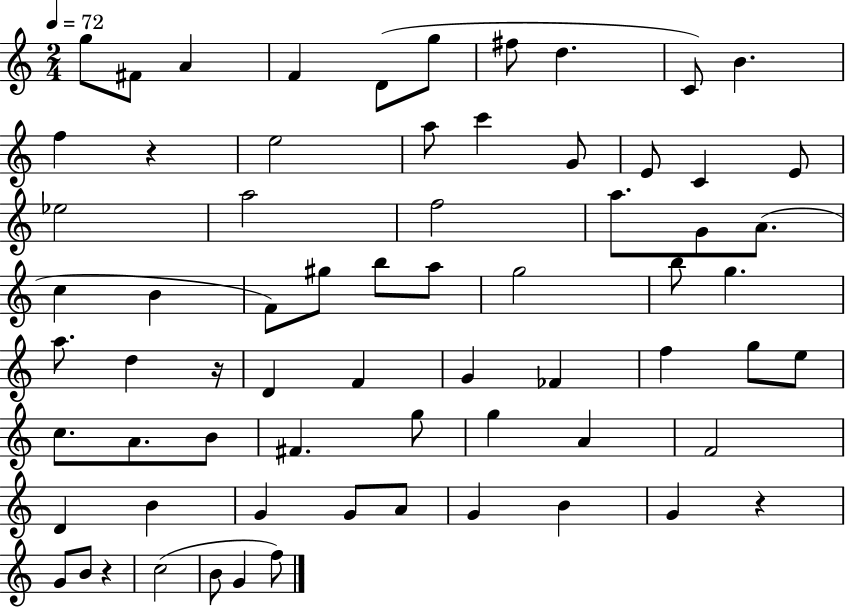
X:1
T:
M:2/4
L:1/8
Q:1/4=72
K:C
g ^F A2 | F2 (D g | ^f d3 | C) B3 |
f2 z2 | e4 | a c'2 G | E C2 E |
_e4 | a4 | f4 | a3/2 G (A3/2 |
c2 B2 | F) ^g b a | g4 | b g3 |
a3/2 d2 z/2 | D2 F2 | G2 _F2 | f2 g e |
c3/2 A3/2 B | ^F3 g | g2 A2 | F4 |
D2 B2 | G2 G A | G2 B2 | G2 z2 |
G B z2 | (c4 | B G2 f) |]